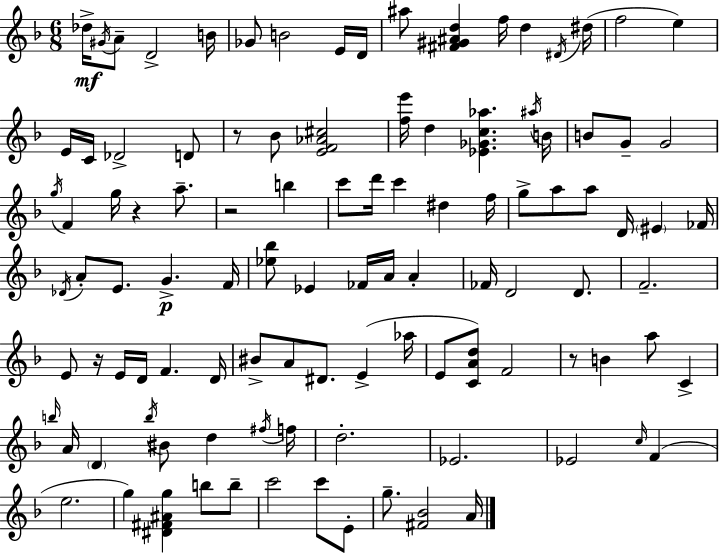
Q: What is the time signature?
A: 6/8